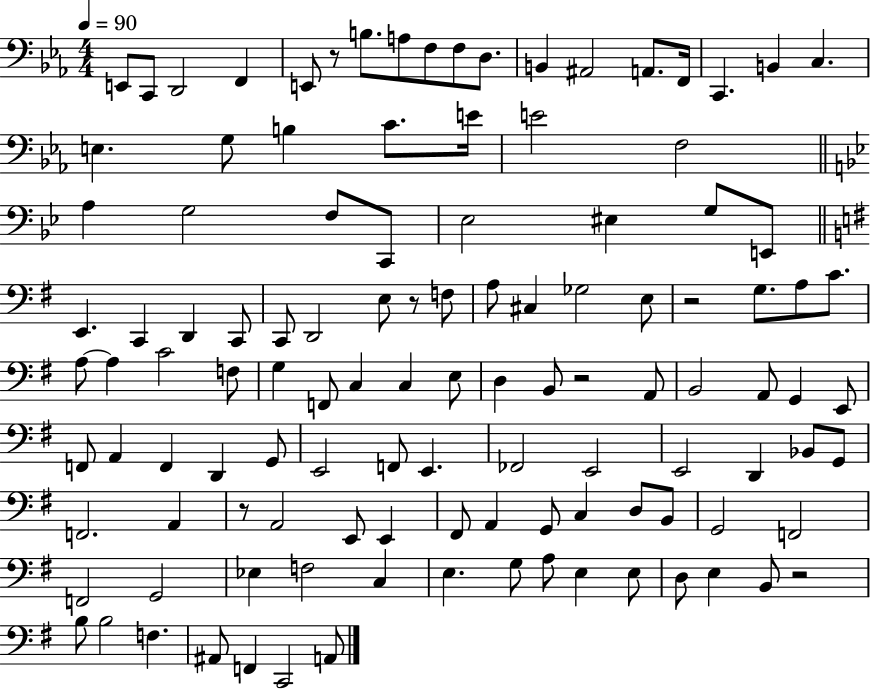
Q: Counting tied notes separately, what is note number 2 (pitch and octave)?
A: C2